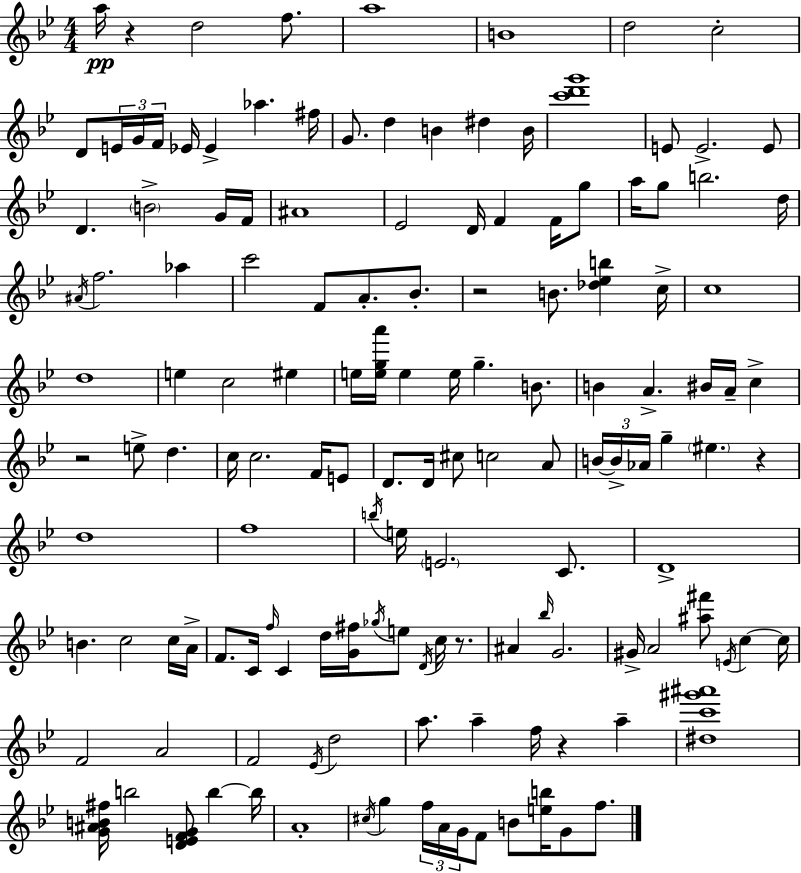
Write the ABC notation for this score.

X:1
T:
M:4/4
L:1/8
K:Bb
!pp!a/2 z2 d4 f3/2 | a8 | =B8 | d4 .c4 |
D (3=E/2 G/2 F/2 _E/2 !accent!_E2 _a3 ^f/2 | G3/2 d2 =B2 ^d2 =B/2 | [c'd'g']8 | =E !accent!=E6 =E |
D3 !accent!=B4 G/2 F/2 | ^A8 | E4 D/2 F2 F/2 g | a/2 g =b6 d/2 |
{/^A/2} f6 _a2 | c'4 F .A3/2 .B3/2 | z4 =B3/2 [_de=b]2 !accent!c/2 | c8 |
d8 | =e2 c4 ^e2 | =e/2 [=ega']/2 =e2 =e/2 !tenuto!g3 =B3/2 | =B2 !accent!A3 ^B/2 !tenuto!A/2 !accent!c2 |
z4 !accent!=e d3 | c/2 c6 F/2 =E | D3/2 D/2 ^c =c4 A | (3=B/2- !accent!=B/2 _A/2 !tenuto!g2 ^e3 z2 |
d8 | f8 | {/=b/2} =e/2 =E6 C3/2 | !accent!D8 |
=B3 c4 c/2 !accent!A/2 | F3/2 C/2 {f/2} C2 d/2 [G^f]/2 {/_g/2} =e {/D/2} c/2 z3/2 | ^A2 {b/2} G6 | !accent!^G/2 A4 [^a^f'] {/=E/2} c2- c/2 |
F4 A4 | F4 {/E/2} d4 | a3/2 !tenuto!a2 f/2 z2 !tenuto!a2 | [^dc'^g'^a']8 |
[G^A=B^f]/2 =b4 [D=E=FG] =b2- =b/2 | .A8 | {/^c/2} g2 (3f/2 A/2 G/2 F =B [=e=b]/2 G f3/2 |]